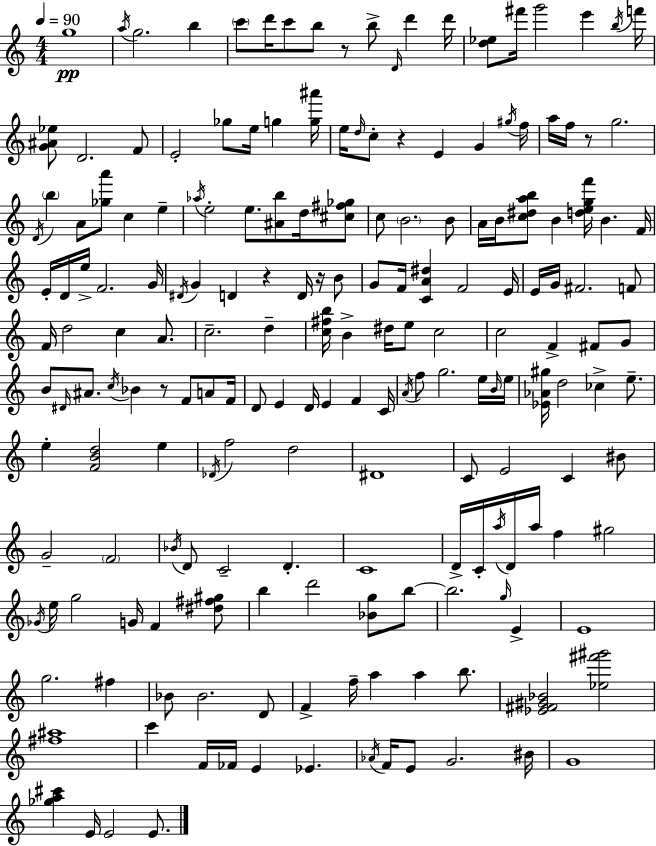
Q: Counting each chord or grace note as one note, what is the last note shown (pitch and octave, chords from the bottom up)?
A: E4